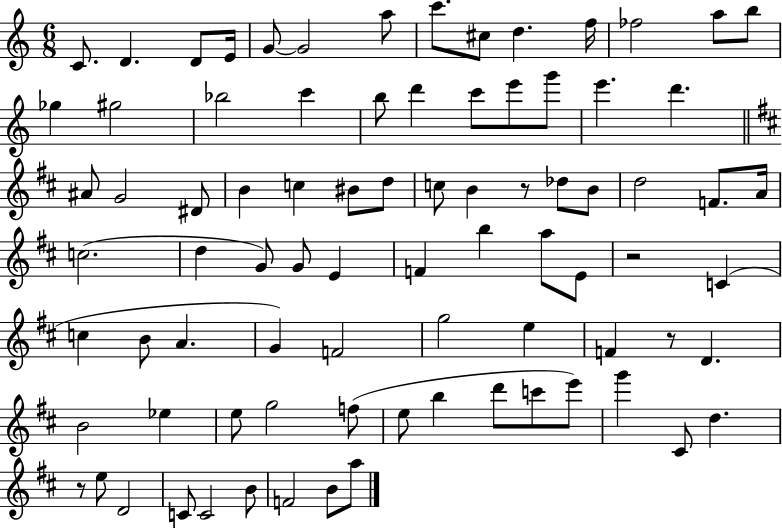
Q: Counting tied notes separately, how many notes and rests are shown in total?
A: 83